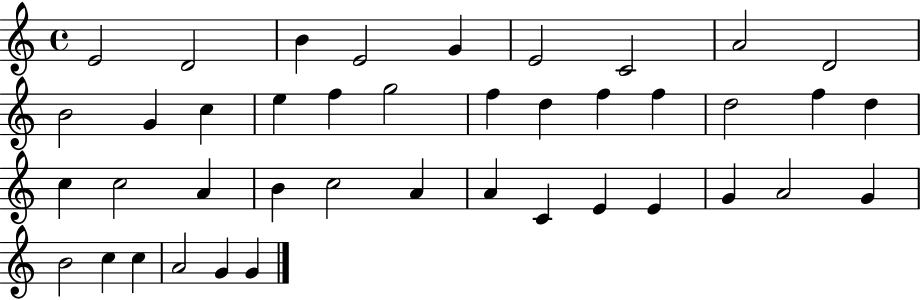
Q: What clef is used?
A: treble